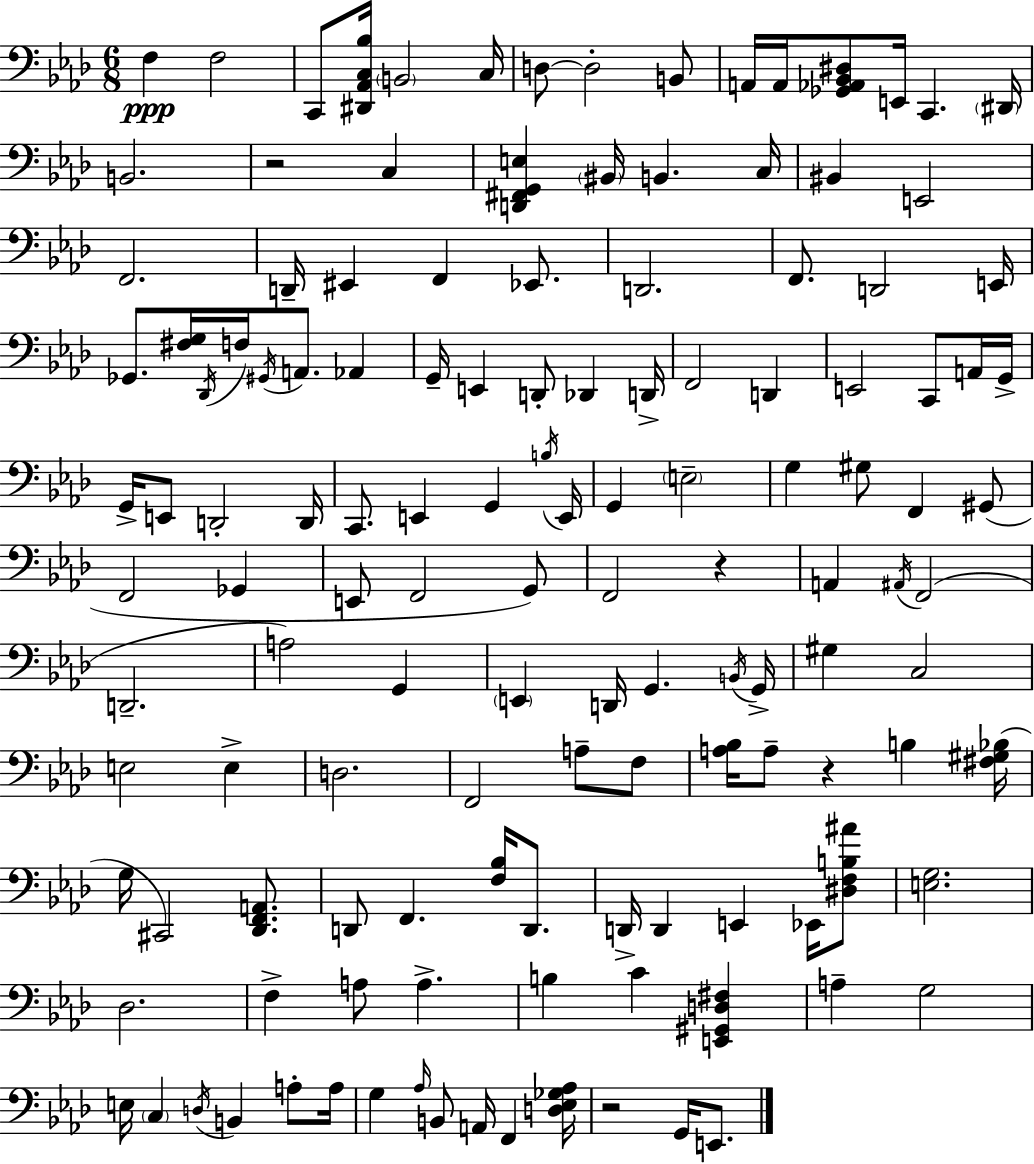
X:1
T:
M:6/8
L:1/8
K:Fm clef=bass
!ppp!F,2 F,4 | C,, [^D,,A,,C,B,]/2 =B,,4 C,/2 | =D,- .=D,4 =B,, | =A,,/2 =A,,/2 [_G,,_A,,B,,^D,] =E,,/2 C,,3 ^D,,/2 |
=B,,6 | z4 C,2 | [=D,,^F,,G,,=E,]2 ^B,,/2 =B,,3 C,/2 | ^B,,2 =E,,4 |
F,,6 | !tenuto!=D,,/2 ^E,,2 F,,2 _E,,3/2 | =D,,6 | F,,3/2 =D,,4 =E,,/2 |
_G,,3/2 [^F,=G,]/2 {/D,,/2} =F,/2 {/^G,,/2} =A,,3/2 _A,,2 | !tenuto!G,,/2 =E,,2 .=D,, _D,,2 !accent!=D,,/2 | F,,4 =D,,2 | =E,,4 C,, =A,,/2 !accent!G,,/2 |
!accent!G,,/2 =E,, .=D,,4 =D,,/2 | C,,3/2 =E,,2 G,,2 {/=B,/2} =E,,/2 | G,,2 !tenuto!=E,4 | G,2 ^G, F,,2 (^G,, |
F,,4 _G,,2 | =E,, F,,4 G,,) | F,,4 z2 | =A,,2 {/^A,,/2} (F,,4 |
!tenuto!=D,,6 | =A,4) G,,2 | =E,,2 =D,,/2 G,,3 {/=B,,/2} !accent!G,,/2 | ^G,2 C,4 |
=E,4 !accent!=E,2 | =D,6 | F,,4 !tenuto!=A, F, | [=A,B,]/2 !tenuto!=A, z2 =B,2 ([^F,^G,_B,]/2 |
G,/2 ^C,,4) [D,,F,,=A,,]3/2 | =D,, F,,3 [F,B,]/2 =D,,3/2 | !accent!=D,,/2 =D,,2 =E,,2 _E,,/2 [^D,F,=B,^A] | [=E,G,]6 |
D,6 | !accent!F,2 =A, !accent!=A,3 | =B,2 C2 [=E,,^G,,=D,^F,]2 | !tenuto!=A,2 G,4 |
=E,/2 C,2 {/=D,/2} =B,,2 .=A, =A,/2 | G,2 {A,/2} =B,, =A,,/2 F,,2 [=D,E,_G,_A,]/2 | z4 G,,/2 =E,,3/2 |]